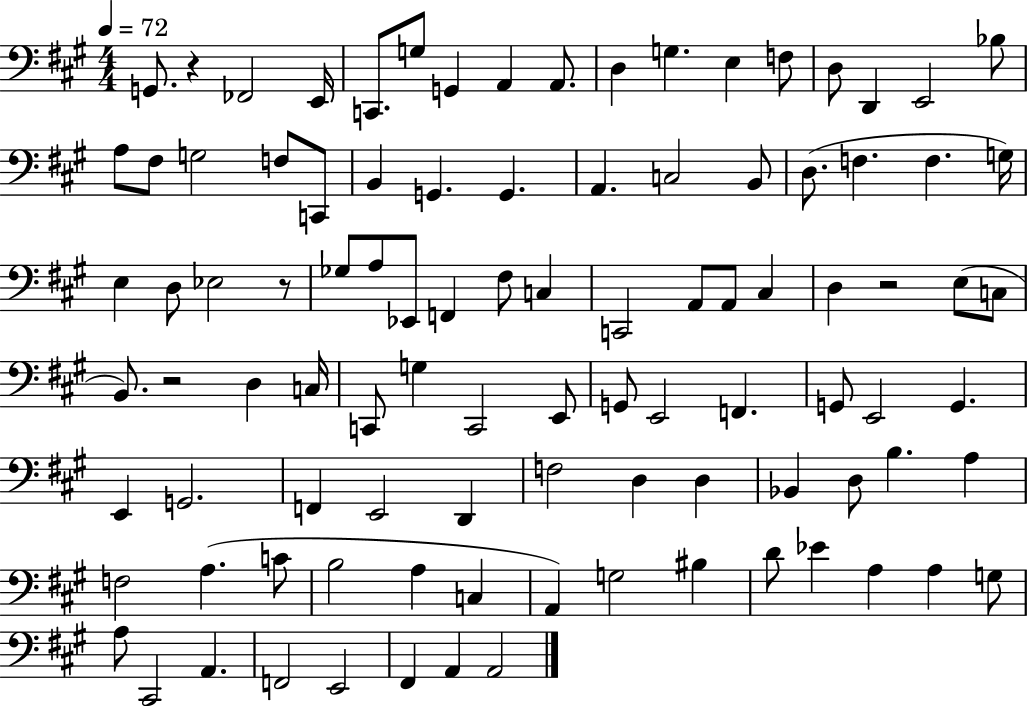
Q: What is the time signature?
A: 4/4